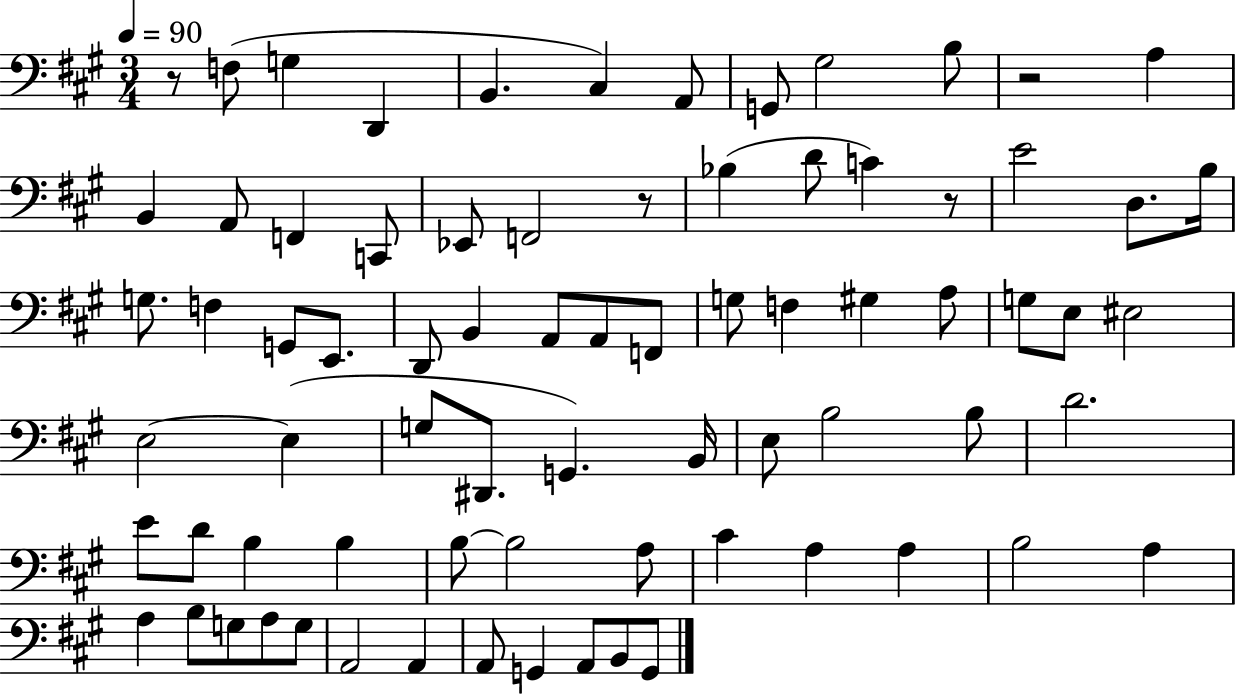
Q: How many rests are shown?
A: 4